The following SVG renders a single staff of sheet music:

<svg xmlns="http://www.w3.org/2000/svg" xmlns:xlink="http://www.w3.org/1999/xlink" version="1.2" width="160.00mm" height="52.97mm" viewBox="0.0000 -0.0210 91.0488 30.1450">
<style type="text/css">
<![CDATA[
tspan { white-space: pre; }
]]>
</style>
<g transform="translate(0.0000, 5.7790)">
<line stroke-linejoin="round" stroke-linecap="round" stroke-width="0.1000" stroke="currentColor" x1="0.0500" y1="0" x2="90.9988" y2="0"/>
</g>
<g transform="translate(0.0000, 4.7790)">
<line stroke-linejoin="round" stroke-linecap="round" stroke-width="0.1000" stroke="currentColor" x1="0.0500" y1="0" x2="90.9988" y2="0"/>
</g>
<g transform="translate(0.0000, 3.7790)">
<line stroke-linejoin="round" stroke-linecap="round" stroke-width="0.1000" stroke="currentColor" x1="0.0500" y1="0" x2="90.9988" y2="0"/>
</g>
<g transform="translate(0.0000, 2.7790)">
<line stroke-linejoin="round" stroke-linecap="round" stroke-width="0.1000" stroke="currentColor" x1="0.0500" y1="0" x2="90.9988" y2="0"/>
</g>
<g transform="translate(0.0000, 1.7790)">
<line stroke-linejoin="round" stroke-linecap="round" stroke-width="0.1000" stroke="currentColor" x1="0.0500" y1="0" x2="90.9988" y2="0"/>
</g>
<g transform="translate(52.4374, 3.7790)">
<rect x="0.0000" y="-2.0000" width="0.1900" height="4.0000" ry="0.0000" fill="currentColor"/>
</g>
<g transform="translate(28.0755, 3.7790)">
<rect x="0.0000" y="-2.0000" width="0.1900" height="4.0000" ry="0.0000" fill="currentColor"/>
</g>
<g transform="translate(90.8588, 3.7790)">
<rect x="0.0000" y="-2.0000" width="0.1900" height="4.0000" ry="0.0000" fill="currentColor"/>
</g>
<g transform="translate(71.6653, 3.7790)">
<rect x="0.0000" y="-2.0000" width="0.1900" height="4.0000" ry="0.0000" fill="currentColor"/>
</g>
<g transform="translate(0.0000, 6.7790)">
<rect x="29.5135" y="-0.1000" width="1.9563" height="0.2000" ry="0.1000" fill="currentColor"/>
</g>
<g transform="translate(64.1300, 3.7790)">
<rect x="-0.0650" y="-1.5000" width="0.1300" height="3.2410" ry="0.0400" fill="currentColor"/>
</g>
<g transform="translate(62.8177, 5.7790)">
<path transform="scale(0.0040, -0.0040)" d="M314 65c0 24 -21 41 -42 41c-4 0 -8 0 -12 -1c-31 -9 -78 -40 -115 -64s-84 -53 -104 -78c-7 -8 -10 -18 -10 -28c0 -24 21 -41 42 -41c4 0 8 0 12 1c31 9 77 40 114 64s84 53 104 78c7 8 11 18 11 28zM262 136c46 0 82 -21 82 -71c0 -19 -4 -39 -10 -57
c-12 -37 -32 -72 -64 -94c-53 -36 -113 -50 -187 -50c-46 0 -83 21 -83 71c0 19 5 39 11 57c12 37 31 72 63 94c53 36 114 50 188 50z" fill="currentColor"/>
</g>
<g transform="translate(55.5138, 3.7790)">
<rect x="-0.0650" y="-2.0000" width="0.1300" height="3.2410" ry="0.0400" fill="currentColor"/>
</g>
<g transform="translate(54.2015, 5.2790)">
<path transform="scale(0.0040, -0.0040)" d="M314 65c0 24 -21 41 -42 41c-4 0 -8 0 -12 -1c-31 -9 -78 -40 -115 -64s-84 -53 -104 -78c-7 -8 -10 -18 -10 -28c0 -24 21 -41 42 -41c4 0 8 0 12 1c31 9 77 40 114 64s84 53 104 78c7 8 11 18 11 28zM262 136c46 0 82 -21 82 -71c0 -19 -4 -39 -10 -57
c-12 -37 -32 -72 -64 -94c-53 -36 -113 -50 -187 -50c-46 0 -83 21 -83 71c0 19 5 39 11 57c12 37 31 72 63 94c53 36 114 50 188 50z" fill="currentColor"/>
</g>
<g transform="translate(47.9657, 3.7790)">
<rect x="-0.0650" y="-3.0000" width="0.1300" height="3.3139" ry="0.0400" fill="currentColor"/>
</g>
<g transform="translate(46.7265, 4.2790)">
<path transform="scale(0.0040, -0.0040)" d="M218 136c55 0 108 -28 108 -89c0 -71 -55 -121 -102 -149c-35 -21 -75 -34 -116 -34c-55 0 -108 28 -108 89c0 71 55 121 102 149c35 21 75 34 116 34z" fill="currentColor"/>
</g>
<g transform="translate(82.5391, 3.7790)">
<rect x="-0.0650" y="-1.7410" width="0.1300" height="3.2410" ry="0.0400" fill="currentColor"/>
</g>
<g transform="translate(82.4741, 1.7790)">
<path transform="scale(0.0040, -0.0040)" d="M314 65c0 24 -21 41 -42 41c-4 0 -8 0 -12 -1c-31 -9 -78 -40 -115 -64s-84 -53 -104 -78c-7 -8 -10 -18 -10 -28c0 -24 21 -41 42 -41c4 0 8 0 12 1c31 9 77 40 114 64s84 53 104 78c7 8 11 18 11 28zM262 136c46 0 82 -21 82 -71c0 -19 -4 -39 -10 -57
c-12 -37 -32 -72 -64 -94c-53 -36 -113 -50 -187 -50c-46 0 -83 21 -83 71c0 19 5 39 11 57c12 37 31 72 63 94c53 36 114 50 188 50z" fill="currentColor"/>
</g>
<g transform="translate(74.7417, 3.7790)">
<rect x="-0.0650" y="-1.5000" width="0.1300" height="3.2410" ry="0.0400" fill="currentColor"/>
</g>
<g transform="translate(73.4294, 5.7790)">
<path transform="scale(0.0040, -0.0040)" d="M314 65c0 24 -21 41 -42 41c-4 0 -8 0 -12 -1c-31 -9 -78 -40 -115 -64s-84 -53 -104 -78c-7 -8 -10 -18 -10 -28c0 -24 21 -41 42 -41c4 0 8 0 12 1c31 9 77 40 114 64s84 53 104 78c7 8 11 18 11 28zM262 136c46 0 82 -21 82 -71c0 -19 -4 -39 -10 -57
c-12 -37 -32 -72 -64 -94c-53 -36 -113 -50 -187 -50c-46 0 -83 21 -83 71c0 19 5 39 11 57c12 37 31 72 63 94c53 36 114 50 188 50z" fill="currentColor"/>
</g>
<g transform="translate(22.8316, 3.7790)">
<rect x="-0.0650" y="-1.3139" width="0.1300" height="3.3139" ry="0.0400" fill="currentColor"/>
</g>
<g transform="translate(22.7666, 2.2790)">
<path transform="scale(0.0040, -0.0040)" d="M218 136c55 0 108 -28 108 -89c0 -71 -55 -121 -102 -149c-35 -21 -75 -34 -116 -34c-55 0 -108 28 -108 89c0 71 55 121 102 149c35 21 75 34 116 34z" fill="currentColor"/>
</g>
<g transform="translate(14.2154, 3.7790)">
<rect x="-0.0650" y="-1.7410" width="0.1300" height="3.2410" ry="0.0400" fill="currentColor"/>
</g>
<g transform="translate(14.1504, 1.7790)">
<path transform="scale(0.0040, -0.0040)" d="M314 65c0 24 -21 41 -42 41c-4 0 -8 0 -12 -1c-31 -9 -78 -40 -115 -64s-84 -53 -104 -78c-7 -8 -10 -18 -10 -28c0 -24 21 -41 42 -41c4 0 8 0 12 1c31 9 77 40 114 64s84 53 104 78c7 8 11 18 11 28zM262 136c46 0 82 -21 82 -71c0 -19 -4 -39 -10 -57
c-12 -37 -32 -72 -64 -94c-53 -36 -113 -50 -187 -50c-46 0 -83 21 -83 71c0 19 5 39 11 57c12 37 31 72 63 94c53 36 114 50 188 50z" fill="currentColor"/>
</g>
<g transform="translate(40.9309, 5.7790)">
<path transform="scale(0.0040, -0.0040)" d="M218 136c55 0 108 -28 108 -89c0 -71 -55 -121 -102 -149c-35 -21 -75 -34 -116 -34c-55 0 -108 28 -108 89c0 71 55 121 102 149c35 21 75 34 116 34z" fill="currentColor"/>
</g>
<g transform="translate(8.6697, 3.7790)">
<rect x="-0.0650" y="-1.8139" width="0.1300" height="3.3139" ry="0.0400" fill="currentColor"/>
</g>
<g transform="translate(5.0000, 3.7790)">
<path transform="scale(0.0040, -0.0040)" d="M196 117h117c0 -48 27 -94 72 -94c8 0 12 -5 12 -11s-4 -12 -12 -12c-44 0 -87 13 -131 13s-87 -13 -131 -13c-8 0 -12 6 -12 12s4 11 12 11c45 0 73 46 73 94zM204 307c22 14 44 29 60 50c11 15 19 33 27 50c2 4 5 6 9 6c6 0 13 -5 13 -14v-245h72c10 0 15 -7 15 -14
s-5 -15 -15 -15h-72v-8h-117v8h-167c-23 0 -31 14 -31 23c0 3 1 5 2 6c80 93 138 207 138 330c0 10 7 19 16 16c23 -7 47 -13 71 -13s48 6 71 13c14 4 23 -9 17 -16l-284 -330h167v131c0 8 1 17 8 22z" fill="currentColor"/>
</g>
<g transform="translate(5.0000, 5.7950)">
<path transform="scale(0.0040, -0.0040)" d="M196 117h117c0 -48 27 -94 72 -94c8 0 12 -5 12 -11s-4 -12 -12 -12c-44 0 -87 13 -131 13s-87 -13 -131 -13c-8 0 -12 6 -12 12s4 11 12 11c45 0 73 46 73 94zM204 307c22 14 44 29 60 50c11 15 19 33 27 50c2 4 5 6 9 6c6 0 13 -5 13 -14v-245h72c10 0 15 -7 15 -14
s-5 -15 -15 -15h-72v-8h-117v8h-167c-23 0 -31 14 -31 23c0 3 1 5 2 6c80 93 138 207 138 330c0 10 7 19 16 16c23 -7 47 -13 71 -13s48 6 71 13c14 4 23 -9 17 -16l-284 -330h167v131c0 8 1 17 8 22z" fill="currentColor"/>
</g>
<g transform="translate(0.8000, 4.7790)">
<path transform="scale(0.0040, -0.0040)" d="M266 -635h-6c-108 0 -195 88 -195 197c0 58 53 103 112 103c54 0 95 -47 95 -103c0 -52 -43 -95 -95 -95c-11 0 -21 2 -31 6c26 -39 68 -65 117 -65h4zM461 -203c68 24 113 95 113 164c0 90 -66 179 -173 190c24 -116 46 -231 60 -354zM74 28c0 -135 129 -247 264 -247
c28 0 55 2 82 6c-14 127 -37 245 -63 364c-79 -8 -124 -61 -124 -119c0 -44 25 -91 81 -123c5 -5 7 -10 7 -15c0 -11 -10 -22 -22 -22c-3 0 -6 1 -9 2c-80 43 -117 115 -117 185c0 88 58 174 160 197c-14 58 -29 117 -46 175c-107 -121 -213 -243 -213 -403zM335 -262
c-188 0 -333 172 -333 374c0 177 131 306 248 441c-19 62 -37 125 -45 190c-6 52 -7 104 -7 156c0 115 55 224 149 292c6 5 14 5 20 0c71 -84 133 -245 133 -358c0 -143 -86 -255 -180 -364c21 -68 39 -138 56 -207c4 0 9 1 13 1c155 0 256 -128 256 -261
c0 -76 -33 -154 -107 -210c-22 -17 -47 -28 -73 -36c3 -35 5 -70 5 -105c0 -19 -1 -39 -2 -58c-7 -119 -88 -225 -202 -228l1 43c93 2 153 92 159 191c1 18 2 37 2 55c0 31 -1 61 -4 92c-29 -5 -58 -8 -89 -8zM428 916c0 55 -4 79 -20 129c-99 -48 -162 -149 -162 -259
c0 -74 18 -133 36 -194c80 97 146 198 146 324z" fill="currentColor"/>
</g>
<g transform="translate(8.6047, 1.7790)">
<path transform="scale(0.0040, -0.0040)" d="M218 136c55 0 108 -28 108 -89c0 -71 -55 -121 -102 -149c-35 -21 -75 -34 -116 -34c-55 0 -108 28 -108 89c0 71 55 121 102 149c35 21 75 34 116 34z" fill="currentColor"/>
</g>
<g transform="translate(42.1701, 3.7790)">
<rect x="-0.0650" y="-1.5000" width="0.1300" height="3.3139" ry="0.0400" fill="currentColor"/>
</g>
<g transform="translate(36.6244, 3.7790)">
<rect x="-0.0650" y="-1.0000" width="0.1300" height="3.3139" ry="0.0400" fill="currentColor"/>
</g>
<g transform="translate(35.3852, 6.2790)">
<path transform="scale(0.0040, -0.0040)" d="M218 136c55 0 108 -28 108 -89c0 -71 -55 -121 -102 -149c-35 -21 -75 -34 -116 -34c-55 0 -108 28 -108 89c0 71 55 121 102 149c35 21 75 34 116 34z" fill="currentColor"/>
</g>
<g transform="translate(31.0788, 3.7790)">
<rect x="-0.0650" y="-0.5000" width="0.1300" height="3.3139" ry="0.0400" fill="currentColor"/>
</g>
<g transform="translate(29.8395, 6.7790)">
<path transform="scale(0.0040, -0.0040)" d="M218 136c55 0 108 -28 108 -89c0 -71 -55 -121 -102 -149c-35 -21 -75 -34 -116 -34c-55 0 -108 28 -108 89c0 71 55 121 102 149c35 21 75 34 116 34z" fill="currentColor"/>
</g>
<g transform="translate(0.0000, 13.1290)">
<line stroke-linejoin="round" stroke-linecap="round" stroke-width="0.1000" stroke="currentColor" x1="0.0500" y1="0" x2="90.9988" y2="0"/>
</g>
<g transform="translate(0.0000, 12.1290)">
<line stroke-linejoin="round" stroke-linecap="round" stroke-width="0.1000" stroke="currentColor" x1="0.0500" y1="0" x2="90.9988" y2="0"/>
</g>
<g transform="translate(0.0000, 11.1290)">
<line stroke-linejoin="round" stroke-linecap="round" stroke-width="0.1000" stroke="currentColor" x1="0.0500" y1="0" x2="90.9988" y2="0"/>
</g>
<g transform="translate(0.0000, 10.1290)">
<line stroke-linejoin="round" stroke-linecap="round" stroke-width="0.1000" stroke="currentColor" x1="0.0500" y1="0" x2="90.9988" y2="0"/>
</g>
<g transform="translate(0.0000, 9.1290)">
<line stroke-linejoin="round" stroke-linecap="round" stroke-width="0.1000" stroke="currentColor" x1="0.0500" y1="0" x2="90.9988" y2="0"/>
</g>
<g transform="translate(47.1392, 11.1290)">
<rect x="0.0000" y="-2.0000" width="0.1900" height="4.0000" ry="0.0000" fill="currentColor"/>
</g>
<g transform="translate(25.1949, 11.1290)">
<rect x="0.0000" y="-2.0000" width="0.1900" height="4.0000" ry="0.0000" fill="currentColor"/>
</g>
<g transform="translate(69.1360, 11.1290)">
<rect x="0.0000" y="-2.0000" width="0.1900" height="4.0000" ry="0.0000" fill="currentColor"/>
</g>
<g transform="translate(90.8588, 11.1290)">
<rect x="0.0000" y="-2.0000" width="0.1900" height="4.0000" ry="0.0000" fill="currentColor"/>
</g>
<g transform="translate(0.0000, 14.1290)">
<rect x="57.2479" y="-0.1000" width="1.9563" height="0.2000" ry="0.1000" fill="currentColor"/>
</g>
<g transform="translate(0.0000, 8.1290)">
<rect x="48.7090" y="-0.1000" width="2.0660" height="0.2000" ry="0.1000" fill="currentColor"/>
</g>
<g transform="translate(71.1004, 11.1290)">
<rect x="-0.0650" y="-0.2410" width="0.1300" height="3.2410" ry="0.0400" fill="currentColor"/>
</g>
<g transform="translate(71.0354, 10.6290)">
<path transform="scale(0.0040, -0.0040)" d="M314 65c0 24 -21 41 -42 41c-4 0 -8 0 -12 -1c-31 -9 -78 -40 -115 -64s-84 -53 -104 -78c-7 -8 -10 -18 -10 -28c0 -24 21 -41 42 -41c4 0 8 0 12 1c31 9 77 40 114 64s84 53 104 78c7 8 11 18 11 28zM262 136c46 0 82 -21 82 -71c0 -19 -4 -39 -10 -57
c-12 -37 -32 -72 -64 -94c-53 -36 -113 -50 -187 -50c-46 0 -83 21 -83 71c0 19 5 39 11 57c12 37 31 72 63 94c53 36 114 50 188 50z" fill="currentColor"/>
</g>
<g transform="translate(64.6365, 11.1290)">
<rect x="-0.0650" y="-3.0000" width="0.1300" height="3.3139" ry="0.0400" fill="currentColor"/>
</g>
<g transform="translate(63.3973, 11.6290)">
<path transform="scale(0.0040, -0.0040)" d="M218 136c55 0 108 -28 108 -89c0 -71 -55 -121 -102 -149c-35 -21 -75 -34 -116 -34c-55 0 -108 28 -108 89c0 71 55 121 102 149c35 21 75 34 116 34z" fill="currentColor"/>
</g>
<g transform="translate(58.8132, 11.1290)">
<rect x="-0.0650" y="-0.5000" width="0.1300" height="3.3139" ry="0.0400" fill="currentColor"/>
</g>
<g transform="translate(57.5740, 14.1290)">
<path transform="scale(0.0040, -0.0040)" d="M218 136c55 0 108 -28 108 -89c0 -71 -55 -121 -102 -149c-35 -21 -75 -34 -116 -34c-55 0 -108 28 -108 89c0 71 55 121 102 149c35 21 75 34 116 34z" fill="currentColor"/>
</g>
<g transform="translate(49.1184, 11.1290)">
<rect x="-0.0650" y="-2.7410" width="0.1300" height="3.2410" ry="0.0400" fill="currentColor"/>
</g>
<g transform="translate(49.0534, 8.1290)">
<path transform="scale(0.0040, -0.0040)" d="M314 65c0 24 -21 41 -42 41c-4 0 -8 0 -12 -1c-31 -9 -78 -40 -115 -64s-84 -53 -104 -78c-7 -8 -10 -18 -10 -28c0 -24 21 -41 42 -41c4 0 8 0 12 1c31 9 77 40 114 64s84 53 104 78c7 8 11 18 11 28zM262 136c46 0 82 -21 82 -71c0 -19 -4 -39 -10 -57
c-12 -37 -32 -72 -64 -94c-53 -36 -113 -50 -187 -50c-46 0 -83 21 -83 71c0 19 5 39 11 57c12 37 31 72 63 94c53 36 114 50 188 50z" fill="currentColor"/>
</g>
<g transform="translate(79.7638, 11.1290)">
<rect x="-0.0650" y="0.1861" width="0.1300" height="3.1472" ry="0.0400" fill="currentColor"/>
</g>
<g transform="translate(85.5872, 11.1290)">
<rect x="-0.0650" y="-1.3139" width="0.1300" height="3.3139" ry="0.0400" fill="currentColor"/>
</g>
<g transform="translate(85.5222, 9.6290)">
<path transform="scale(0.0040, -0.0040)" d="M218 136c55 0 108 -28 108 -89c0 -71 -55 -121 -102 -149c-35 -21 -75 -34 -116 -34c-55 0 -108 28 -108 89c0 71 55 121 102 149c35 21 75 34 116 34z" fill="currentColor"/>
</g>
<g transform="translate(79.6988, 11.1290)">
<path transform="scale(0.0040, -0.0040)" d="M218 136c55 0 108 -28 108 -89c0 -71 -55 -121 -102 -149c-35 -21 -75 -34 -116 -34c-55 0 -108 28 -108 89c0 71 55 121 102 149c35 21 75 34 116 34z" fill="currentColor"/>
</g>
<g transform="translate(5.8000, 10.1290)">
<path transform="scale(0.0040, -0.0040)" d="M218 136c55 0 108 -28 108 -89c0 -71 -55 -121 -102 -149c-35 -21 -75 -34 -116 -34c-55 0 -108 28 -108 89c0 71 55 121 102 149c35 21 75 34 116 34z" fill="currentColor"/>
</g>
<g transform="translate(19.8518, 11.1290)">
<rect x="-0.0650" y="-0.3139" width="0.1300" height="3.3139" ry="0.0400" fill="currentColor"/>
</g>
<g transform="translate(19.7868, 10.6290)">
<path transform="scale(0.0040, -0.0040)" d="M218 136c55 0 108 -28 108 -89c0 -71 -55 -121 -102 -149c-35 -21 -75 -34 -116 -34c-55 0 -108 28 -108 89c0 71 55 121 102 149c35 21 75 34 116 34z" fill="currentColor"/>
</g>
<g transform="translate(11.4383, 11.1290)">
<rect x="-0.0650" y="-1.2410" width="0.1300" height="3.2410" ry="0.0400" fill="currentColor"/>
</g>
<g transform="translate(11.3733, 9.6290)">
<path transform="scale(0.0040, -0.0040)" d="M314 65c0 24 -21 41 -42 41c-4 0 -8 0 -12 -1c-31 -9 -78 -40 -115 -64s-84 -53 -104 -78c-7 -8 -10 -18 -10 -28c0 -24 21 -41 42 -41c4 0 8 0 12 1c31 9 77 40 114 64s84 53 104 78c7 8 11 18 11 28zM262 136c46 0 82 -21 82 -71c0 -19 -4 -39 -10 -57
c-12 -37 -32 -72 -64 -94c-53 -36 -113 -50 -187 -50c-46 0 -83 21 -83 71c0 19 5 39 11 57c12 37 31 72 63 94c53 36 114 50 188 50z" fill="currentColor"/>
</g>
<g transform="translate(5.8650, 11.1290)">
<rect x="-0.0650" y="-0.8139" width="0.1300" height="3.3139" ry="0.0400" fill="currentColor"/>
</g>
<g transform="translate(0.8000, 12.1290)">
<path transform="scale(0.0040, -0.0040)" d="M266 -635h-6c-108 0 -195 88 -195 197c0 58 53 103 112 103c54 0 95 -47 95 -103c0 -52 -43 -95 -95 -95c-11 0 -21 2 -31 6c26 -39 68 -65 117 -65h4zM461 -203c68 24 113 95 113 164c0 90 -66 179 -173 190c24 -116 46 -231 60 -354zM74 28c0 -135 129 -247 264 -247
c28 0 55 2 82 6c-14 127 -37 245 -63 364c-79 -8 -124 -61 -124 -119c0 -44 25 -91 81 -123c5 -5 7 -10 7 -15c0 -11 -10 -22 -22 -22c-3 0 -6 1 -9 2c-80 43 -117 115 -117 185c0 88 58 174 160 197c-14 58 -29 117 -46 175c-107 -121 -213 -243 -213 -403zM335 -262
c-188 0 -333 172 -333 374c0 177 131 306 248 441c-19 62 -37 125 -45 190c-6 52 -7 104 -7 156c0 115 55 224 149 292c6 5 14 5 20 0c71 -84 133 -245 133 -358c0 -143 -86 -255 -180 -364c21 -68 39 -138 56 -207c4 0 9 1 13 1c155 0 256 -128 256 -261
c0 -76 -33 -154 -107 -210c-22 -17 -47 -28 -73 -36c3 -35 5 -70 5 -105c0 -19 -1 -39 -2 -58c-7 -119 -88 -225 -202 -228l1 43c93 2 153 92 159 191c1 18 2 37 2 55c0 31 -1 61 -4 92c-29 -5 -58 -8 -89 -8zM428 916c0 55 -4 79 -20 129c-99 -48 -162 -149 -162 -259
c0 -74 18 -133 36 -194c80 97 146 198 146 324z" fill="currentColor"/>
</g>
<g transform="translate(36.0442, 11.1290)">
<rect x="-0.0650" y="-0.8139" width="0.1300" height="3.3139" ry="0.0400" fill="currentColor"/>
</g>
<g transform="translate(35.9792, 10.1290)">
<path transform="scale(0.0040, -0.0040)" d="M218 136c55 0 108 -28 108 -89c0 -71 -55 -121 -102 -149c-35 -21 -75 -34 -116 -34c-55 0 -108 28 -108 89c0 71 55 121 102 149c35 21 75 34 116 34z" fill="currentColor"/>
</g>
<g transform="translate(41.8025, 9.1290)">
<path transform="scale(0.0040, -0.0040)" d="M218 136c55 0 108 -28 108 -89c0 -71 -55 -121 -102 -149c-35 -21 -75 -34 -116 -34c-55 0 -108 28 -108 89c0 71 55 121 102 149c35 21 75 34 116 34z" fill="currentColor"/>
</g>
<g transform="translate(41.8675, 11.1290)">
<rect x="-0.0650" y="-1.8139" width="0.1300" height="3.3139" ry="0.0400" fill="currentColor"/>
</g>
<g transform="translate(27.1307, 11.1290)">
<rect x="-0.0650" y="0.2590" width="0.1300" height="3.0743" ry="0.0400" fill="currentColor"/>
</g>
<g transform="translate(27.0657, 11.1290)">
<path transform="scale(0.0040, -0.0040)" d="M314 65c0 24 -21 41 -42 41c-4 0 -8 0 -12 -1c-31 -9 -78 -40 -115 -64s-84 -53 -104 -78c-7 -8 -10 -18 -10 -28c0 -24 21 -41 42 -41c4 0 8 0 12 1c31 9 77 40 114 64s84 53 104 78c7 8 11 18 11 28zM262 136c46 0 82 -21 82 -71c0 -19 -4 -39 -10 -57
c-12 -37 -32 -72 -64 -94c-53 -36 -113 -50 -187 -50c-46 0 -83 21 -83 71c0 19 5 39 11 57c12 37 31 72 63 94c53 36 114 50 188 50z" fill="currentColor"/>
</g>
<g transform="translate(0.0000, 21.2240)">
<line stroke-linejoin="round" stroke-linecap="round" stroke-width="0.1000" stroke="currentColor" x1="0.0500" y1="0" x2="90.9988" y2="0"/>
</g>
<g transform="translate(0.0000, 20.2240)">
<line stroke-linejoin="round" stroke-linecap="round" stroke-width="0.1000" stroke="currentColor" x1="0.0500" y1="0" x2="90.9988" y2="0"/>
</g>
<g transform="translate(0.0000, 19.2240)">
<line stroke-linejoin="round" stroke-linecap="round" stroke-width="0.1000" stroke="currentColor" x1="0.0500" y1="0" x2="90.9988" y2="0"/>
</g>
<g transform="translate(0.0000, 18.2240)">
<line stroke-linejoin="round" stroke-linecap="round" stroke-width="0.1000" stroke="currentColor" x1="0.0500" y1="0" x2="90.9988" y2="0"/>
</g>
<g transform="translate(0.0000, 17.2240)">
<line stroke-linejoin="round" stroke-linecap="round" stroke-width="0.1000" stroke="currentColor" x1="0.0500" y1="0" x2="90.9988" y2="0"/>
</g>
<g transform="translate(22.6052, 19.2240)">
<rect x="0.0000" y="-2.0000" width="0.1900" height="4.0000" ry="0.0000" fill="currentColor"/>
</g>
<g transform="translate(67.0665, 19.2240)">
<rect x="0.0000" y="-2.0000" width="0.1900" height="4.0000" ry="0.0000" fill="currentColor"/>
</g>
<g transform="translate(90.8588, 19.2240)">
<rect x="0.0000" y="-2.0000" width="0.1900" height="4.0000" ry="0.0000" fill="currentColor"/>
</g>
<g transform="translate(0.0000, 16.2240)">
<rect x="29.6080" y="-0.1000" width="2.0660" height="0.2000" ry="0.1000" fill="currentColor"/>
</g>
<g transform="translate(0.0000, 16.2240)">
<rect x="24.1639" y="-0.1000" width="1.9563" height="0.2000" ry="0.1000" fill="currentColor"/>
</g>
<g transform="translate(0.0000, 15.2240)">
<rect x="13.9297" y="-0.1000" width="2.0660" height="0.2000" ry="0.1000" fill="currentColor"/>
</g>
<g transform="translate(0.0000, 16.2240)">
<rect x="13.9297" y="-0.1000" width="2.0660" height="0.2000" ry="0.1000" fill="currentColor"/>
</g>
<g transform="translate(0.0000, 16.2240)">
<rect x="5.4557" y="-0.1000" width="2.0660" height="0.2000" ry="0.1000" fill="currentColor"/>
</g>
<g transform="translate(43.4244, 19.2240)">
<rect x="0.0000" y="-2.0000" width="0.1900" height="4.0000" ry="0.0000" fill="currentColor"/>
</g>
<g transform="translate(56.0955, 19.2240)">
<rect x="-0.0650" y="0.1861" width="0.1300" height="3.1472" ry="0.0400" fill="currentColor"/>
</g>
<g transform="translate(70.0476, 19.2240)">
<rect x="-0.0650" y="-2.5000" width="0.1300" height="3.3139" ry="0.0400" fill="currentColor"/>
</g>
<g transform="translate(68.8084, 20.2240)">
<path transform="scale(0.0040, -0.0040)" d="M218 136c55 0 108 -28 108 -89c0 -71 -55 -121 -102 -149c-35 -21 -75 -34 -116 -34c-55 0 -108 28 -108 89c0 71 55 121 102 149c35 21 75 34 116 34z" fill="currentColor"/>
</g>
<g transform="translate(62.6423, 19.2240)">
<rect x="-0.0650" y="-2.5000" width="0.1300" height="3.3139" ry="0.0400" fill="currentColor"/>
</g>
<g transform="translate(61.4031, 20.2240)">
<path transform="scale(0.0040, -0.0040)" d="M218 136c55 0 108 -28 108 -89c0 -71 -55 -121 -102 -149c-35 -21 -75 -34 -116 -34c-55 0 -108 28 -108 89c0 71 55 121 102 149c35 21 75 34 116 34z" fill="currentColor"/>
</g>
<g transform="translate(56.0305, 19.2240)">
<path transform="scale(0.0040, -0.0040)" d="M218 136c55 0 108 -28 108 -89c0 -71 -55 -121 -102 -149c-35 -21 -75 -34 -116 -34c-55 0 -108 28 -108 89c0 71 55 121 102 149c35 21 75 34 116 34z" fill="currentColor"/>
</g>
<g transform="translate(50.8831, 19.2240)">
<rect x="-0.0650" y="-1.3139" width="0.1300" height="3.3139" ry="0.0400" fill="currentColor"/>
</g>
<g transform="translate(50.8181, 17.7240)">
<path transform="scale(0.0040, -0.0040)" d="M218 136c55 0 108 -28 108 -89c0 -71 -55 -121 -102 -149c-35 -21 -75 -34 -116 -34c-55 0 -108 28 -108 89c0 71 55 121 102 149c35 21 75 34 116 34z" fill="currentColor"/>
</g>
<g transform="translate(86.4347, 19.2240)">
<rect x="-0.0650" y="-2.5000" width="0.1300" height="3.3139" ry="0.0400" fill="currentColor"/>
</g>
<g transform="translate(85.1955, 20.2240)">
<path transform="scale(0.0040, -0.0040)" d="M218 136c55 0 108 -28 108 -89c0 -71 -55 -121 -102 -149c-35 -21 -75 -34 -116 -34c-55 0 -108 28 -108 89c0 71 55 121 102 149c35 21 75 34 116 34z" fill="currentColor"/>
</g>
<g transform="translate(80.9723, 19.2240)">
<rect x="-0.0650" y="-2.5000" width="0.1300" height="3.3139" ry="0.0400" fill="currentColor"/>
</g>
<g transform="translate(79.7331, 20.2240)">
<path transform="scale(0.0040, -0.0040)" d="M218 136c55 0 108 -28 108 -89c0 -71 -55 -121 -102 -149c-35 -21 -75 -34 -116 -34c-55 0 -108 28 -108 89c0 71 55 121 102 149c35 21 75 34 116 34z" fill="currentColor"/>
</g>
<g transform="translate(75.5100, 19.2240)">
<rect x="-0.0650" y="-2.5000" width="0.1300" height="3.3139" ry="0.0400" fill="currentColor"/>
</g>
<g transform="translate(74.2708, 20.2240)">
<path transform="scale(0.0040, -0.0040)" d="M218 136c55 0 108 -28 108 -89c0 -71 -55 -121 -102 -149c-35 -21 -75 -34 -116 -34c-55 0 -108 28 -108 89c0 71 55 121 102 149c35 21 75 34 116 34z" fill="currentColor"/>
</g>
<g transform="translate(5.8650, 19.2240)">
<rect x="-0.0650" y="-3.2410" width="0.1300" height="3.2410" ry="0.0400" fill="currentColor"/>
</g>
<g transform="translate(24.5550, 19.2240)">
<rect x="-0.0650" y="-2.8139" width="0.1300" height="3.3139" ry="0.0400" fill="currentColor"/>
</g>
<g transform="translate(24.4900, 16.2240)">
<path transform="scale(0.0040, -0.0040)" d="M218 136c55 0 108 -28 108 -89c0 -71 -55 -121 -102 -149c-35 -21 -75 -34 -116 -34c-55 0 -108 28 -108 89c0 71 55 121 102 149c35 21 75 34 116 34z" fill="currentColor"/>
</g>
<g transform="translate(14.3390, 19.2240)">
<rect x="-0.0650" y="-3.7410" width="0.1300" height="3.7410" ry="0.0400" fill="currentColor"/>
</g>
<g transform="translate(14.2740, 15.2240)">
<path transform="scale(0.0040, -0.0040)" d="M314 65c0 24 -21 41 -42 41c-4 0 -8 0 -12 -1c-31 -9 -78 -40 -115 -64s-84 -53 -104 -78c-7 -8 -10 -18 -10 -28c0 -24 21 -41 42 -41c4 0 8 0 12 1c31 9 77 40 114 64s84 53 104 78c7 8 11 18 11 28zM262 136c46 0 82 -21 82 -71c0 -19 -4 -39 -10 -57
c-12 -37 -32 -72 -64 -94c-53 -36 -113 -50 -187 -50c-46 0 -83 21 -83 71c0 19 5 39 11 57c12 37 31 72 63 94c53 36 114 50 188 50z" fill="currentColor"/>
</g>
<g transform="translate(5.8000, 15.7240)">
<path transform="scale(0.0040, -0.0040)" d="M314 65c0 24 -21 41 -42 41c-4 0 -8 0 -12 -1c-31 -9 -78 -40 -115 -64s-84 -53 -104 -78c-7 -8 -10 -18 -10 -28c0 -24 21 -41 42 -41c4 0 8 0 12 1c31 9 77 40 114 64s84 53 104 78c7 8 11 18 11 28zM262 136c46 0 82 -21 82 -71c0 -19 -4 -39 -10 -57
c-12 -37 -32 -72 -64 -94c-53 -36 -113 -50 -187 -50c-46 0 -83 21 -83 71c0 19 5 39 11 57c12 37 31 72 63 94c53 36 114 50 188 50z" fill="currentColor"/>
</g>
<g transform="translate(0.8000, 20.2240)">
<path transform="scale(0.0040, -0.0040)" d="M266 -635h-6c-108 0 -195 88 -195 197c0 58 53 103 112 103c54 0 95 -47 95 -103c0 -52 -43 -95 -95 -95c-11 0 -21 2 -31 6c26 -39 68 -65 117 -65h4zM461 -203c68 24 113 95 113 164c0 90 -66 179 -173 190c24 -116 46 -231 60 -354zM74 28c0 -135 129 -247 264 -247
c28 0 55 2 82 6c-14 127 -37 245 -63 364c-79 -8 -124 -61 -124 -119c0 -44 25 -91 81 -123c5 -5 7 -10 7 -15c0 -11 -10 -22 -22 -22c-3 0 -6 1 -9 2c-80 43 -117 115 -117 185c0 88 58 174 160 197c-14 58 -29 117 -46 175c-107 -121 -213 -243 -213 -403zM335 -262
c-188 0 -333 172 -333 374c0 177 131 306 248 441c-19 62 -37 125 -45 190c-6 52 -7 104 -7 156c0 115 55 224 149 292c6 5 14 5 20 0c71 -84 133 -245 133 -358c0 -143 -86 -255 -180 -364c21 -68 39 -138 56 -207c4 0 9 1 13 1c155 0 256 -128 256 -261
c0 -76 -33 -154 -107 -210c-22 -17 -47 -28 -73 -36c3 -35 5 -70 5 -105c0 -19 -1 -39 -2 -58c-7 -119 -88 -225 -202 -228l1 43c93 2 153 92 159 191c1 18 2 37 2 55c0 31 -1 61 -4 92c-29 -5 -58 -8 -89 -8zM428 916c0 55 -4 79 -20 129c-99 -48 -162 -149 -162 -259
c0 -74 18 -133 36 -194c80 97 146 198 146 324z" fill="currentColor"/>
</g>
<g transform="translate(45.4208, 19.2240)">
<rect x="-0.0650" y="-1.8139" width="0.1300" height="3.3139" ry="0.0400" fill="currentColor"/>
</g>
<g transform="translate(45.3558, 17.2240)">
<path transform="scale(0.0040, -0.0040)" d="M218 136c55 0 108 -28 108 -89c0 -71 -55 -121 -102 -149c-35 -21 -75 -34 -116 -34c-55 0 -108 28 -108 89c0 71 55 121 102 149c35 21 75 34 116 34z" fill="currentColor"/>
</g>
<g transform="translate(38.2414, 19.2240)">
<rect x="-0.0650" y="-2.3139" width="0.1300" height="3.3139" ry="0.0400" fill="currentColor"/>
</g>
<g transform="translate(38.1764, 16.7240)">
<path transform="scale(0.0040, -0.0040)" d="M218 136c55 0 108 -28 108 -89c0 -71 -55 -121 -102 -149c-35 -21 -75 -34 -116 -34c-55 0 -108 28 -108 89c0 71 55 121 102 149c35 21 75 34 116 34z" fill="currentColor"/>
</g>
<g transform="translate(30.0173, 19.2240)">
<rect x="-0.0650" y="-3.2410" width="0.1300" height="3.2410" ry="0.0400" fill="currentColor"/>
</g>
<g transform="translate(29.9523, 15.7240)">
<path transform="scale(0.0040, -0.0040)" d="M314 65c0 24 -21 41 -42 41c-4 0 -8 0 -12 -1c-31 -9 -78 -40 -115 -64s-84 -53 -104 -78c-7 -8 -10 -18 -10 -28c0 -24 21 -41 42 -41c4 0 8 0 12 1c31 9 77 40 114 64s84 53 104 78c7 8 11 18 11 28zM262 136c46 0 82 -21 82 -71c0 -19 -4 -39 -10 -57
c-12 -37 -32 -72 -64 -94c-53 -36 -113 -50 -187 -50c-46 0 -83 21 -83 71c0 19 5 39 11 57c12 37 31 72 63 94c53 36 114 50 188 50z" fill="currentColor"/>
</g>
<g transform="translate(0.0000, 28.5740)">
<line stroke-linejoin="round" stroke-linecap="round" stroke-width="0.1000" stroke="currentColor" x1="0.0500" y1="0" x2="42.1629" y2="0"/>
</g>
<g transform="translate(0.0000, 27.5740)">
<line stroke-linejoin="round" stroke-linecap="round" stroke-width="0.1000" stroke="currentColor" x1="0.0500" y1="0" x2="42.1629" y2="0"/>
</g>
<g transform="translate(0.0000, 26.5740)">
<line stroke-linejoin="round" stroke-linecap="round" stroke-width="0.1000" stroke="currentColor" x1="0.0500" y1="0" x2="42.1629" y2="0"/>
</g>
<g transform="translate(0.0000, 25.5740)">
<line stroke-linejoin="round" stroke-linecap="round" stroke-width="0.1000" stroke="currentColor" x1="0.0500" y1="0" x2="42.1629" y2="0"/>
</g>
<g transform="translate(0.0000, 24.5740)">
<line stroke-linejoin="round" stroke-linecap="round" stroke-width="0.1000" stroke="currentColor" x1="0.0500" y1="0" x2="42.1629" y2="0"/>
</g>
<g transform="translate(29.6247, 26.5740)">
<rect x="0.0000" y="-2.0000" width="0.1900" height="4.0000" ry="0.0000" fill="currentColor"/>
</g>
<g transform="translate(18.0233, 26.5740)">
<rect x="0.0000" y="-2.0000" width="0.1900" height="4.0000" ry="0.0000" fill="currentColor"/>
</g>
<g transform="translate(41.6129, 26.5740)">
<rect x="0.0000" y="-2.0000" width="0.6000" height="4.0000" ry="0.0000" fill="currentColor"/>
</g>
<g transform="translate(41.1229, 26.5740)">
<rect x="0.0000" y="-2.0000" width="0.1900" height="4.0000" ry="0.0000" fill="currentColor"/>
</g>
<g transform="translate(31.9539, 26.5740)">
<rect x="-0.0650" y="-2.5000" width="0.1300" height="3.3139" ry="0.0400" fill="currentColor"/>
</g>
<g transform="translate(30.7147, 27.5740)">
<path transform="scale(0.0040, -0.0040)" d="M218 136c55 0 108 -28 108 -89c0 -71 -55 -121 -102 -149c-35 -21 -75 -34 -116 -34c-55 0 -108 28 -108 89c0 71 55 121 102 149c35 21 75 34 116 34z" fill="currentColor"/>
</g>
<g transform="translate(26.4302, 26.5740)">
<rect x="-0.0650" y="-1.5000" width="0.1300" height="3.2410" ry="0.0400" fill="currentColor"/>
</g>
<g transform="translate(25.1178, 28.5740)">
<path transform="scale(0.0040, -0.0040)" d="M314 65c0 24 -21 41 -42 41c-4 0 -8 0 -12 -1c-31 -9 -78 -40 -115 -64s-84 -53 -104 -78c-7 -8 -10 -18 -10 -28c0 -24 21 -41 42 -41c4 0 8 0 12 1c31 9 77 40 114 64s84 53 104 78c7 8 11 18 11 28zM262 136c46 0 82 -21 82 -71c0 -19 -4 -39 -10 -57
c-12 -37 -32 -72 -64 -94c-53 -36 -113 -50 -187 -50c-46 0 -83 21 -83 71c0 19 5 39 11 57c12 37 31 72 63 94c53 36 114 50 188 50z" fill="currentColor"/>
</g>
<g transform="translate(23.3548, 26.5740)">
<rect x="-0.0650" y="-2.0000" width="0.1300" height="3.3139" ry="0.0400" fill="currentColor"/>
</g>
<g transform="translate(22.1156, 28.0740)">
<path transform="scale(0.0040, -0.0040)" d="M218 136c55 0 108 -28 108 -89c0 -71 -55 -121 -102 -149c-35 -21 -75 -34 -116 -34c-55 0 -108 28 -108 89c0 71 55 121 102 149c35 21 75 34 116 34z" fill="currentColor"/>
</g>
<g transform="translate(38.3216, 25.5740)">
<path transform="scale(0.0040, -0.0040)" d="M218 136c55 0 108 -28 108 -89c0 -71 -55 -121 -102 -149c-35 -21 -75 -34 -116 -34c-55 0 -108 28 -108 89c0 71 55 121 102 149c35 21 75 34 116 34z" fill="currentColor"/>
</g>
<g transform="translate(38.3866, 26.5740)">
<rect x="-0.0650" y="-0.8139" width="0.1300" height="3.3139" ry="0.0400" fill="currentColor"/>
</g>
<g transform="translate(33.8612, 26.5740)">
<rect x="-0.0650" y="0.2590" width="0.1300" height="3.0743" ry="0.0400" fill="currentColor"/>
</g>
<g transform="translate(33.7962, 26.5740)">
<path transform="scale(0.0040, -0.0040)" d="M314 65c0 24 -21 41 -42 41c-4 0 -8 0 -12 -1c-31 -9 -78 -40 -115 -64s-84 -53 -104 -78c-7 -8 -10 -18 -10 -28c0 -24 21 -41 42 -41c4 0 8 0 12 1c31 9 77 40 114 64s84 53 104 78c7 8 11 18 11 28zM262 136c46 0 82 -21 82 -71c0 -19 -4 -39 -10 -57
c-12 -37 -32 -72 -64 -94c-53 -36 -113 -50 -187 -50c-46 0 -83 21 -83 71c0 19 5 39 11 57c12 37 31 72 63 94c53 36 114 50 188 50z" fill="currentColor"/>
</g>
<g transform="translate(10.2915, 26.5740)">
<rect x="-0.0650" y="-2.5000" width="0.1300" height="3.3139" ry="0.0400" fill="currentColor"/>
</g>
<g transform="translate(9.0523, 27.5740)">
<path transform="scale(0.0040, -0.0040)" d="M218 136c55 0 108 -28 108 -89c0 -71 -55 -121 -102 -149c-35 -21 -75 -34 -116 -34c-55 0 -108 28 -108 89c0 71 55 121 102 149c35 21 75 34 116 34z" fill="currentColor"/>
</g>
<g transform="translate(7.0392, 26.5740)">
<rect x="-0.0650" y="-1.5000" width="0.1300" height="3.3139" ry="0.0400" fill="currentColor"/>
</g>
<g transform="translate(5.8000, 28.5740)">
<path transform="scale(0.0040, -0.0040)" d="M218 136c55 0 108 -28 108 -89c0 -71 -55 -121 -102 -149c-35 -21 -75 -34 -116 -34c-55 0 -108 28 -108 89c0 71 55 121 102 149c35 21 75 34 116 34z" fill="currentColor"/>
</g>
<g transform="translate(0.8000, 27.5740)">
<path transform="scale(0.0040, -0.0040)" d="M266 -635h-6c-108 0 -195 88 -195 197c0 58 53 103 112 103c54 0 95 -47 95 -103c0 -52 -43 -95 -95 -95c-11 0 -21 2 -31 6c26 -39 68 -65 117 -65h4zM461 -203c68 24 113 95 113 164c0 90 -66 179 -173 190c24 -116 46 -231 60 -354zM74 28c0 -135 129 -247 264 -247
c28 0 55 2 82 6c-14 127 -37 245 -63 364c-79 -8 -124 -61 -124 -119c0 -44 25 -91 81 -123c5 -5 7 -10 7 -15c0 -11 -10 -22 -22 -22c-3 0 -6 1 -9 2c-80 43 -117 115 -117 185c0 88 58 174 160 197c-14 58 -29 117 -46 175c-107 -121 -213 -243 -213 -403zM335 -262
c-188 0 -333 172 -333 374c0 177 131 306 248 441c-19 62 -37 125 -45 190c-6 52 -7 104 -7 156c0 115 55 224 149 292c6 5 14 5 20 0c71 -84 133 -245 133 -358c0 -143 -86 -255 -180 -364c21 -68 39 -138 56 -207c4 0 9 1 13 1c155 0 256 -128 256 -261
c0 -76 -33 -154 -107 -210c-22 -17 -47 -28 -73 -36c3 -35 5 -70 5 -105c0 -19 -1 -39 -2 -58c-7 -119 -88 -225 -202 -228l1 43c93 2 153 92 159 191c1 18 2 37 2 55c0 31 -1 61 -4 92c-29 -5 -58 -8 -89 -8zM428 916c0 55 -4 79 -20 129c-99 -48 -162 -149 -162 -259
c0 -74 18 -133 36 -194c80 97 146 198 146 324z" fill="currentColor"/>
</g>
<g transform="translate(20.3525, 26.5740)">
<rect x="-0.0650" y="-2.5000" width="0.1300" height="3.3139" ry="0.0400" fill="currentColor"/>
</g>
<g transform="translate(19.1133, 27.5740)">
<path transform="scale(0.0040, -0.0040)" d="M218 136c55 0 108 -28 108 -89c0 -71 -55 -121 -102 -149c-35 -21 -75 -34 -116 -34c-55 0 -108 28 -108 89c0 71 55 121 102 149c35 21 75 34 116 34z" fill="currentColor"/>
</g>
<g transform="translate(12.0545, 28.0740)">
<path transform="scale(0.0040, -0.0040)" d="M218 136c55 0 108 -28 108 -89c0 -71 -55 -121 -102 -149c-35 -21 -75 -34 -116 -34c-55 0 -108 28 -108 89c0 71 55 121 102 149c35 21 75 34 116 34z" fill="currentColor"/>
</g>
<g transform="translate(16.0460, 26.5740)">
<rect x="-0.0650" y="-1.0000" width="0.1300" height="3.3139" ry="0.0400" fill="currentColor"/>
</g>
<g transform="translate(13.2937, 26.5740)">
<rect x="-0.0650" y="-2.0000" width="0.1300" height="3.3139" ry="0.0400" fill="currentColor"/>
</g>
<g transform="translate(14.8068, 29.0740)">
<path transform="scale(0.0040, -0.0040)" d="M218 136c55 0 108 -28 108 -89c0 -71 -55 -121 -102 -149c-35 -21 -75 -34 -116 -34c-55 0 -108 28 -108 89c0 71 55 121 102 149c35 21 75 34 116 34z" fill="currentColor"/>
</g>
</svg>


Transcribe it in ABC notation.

X:1
T:
M:4/4
L:1/8
K:C
f2 f4 e2 | C2 D2 E2 A2 | F4 E4 | E4 f4 |
d2 e4 c2 | B4 d2 f2 | a4 C2 A2 | c4 B2 e2 |
b4 c'4 | a2 b4 g2 | f2 e2 B2 G2 | G2 G2 G2 G2 |
E2 G2 F2 D2 | G2 F2 E4 | G2 B4 d2 |]